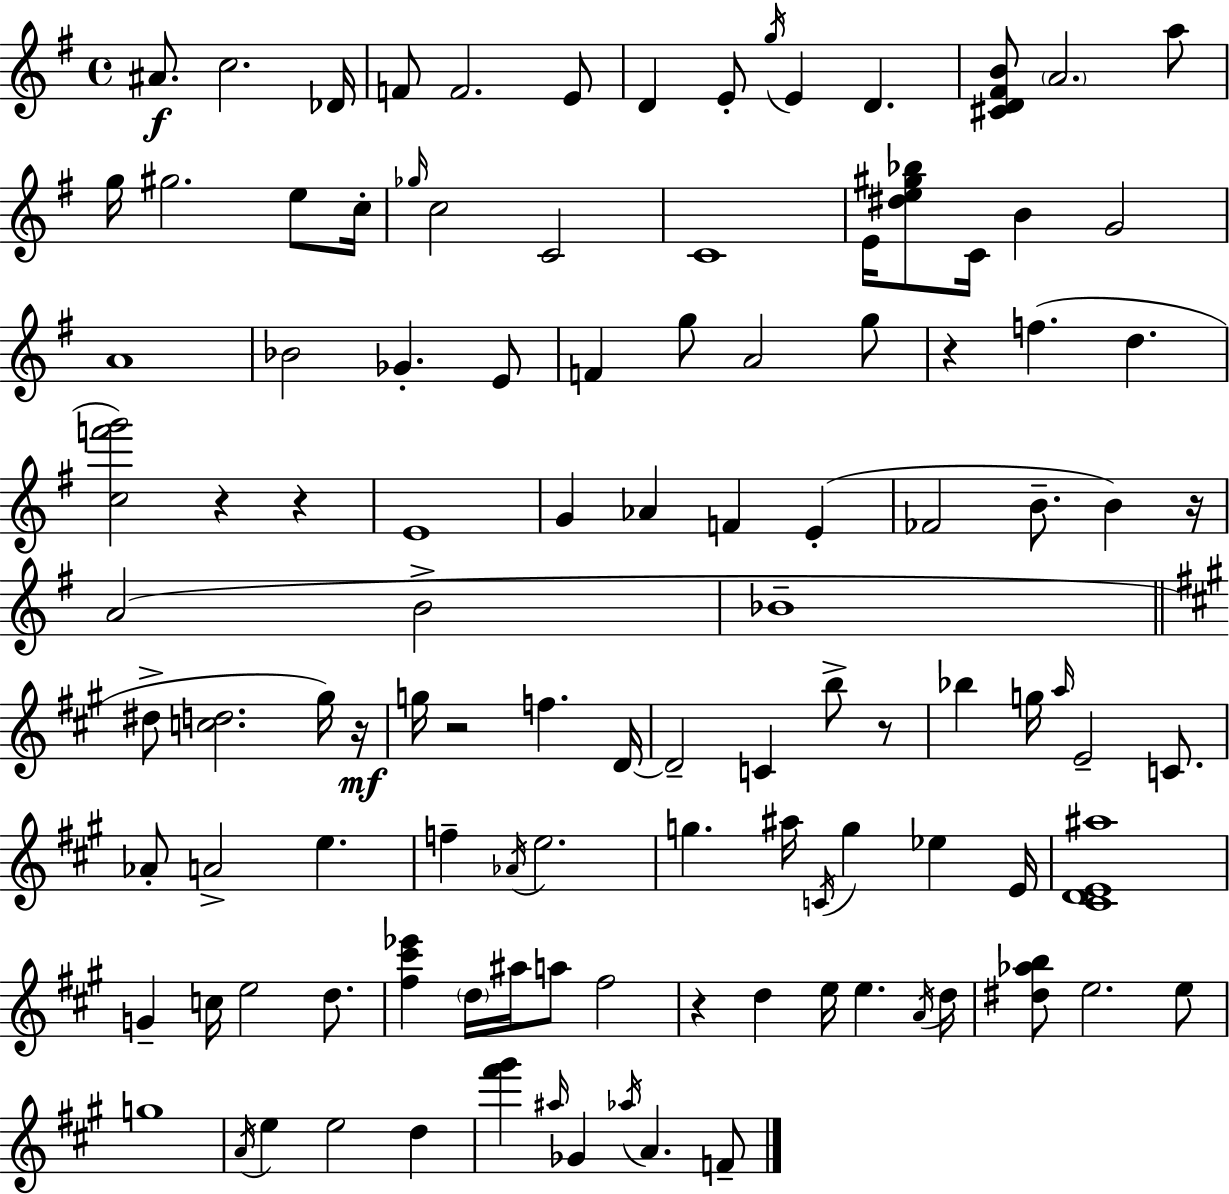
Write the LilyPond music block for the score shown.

{
  \clef treble
  \time 4/4
  \defaultTimeSignature
  \key g \major
  ais'8.\f c''2. des'16 | f'8 f'2. e'8 | d'4 e'8-. \acciaccatura { g''16 } e'4 d'4. | <cis' d' fis' b'>8 \parenthesize a'2. a''8 | \break g''16 gis''2. e''8 c''16-. | \grace { ges''16 } c''2 c'2 | c'1 | e'16 <dis'' e'' gis'' bes''>8 c'16 b'4 g'2 | \break a'1 | bes'2 ges'4.-. e'8 | f'4 g''8 a'2 g''8 | r4 f''4.( d''4. | \break <c'' f''' g'''>2) r4 r4 | e'1 | g'4 aes'4 f'4 e'4-.( | fes'2 b'8.-- b'4) r16 | \break a'2( b'2-> | bes'1-- | \bar "||" \break \key a \major dis''8-> <c'' d''>2. gis''16) r16\mf | g''16 r2 f''4. d'16~ | d'2-- c'4 b''8-> r8 | bes''4 g''16 \grace { a''16 } e'2-- c'8. | \break aes'8-. a'2-> e''4. | f''4-- \acciaccatura { aes'16 } e''2. | g''4. ais''16 \acciaccatura { c'16 } g''4 ees''4 e'16 | <cis' d' e' ais''>1 | \break g'4-- c''16 e''2 d''8. | <fis'' cis''' ees'''>4 \parenthesize d''16 ais''16 a''8 fis''2 | r4 d''4 e''16 e''4. \acciaccatura { a'16 } d''16 | <dis'' aes'' b''>8 e''2. e''8 | \break g''1 | \acciaccatura { a'16 } e''4 e''2 d''4 | <fis''' gis'''>4 \grace { ais''16 } ges'4 \acciaccatura { aes''16 } a'4. f'8-- | \bar "|."
}